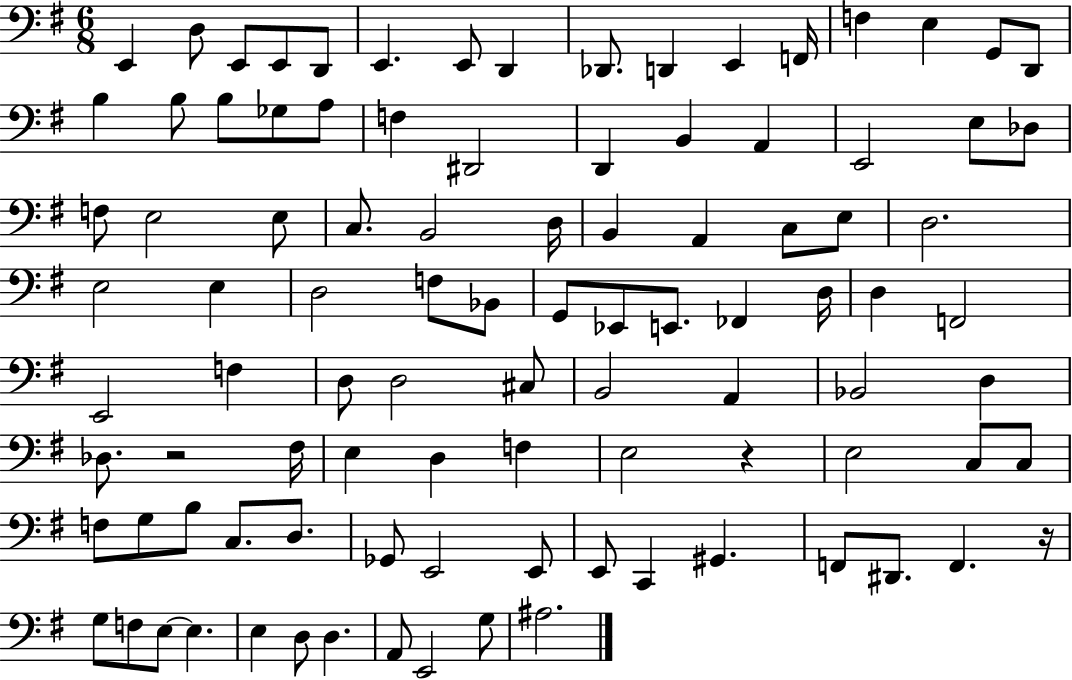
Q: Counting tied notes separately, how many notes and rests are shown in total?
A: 98